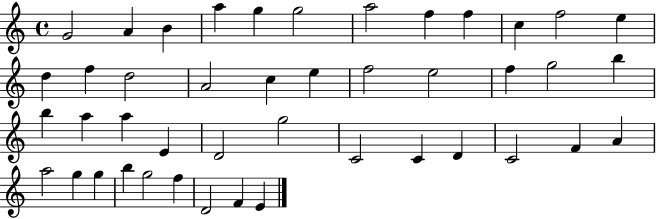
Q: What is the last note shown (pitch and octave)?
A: E4